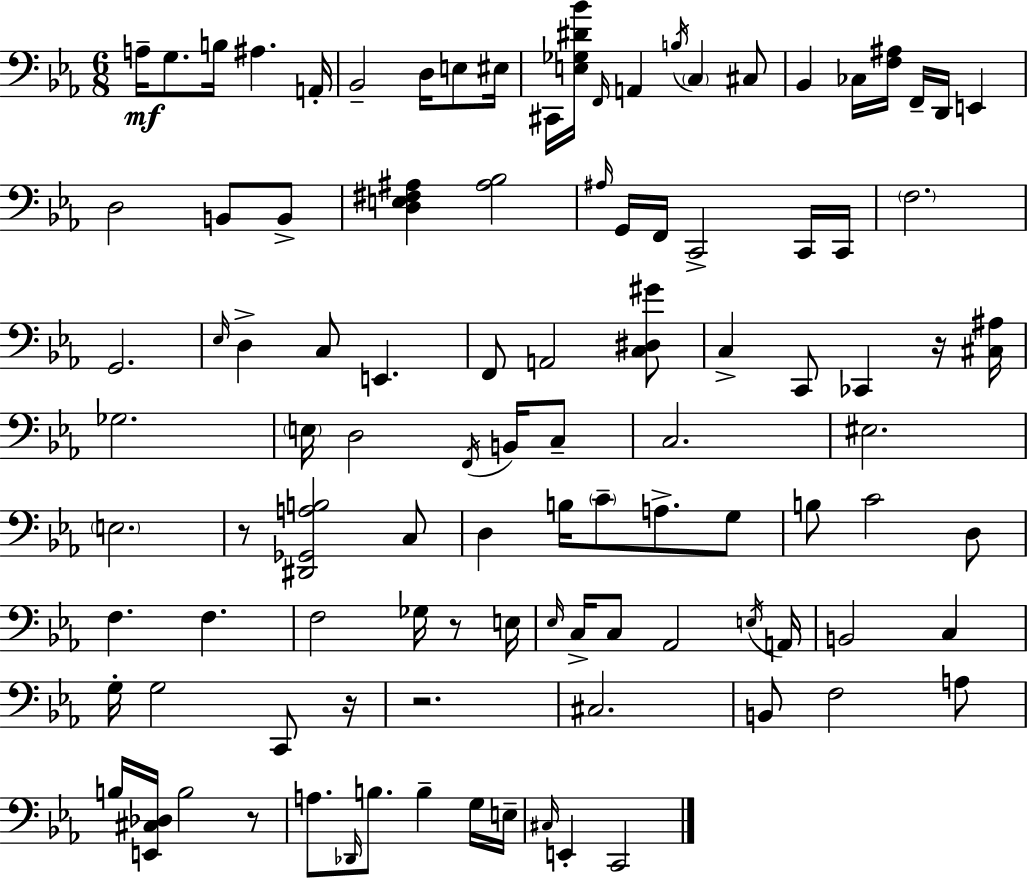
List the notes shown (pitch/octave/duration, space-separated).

A3/s G3/e. B3/s A#3/q. A2/s Bb2/h D3/s E3/e E#3/s C#2/s [E3,Gb3,D#4,Bb4]/s {F2/s} A2/q {B3/s} C3/q C#3/e Bb2/q Cb3/s [F3,A#3]/s F2/s D2/s E2/q D3/h B2/e B2/e [D3,E3,F#3,A#3]/q [A#3,Bb3]/h {A#3/s} G2/s F2/s C2/h C2/s C2/s F3/h. G2/h. {Eb3/s} D3/q C3/e E2/q. F2/e A2/h [C3,D#3,G#4]/e C3/q C2/e Cb2/q R/s [C#3,A#3]/s Gb3/h. E3/s D3/h {F2/s} B2/s C3/e C3/h. E#3/h. E3/h. R/e [D#2,Gb2,A3,B3]/h C3/e D3/q B3/s C4/e A3/e. G3/e B3/e C4/h D3/e F3/q. F3/q. F3/h Gb3/s R/e E3/s {Eb3/s} C3/s C3/e Ab2/h {E3/s} A2/s B2/h C3/q G3/s G3/h C2/e R/s R/h. C#3/h. B2/e F3/h A3/e B3/s [E2,C#3,Db3]/s B3/h R/e A3/e. {Db2/s} B3/e. B3/q G3/s E3/s {C#3/s} E2/q C2/h